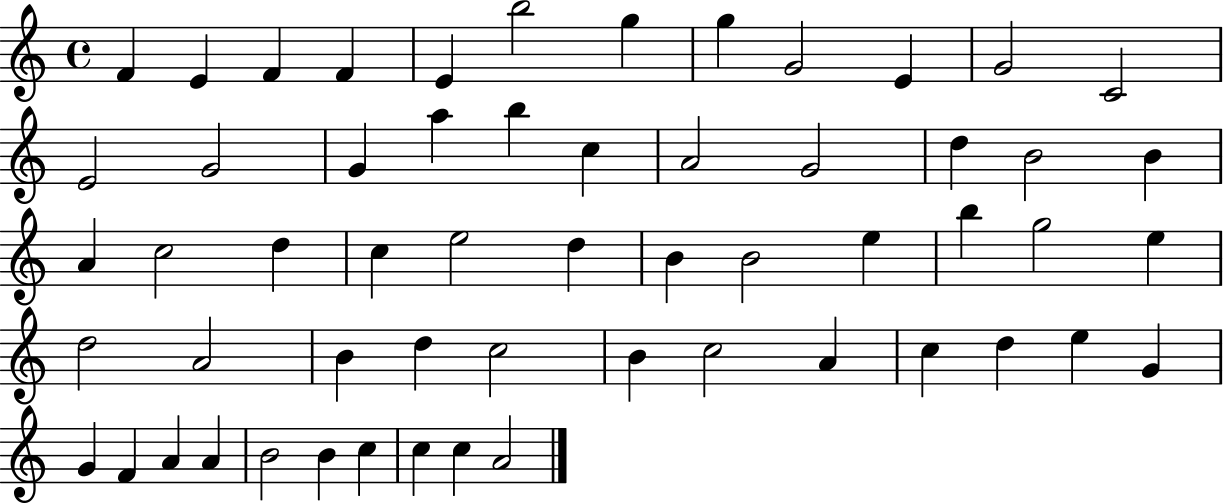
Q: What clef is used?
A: treble